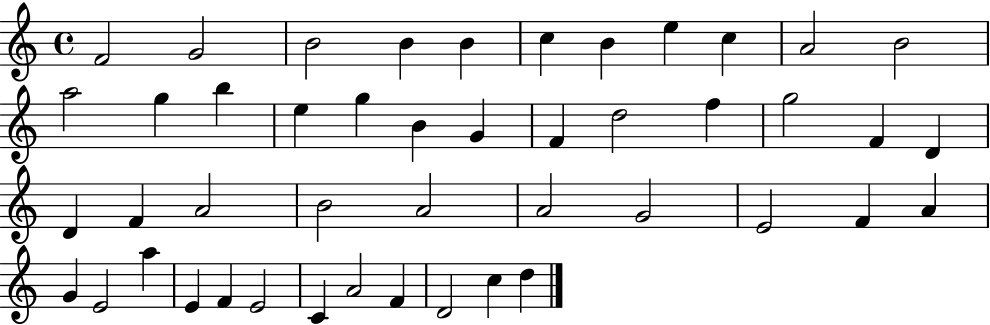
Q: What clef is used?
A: treble